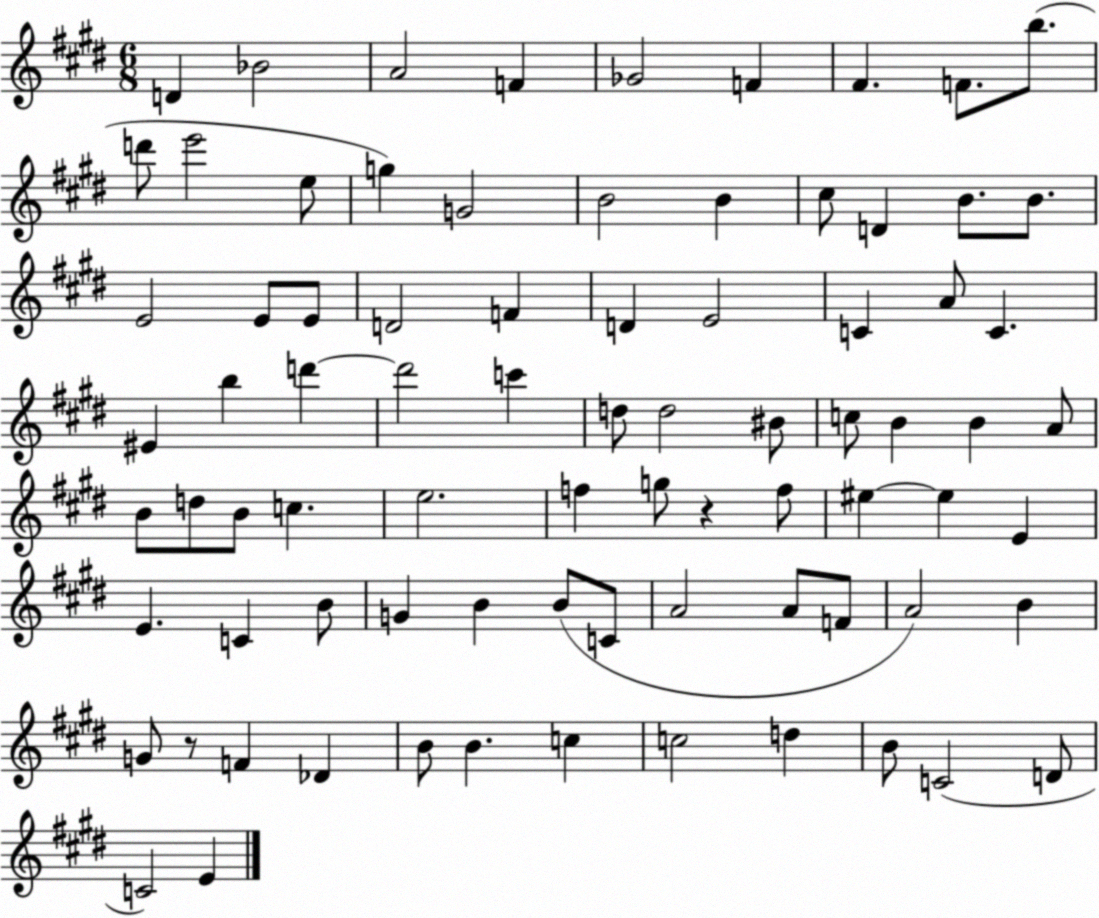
X:1
T:
M:6/8
L:1/8
K:E
=D2 _B4 | A4 =F2 | _G4 =F2 | F3 =F3/2 (b3/2 |
=d' e'4 e | =g2) =G4 | B4 B2 | c =D2 B3/2 B3/2 |
E4 E E | =D4 =F2 | =D2 E4 | =C2 A =C3 |
^E2 b2 =d'2- | =d'4 =c'2 | =d =d4 ^B | =c B2 B2 A |
B =d B =c3 | e6 | =f2 =g z2 =f | ^e2- ^e2 =E2 |
E3 =C2 B | =G2 B2 (B =C | A4 A =F | A4) B2 |
=G z =F2 _D2 | B B3 =c2 | =c4 =d2 | B (=C4 =D |
=C4) E2 |]